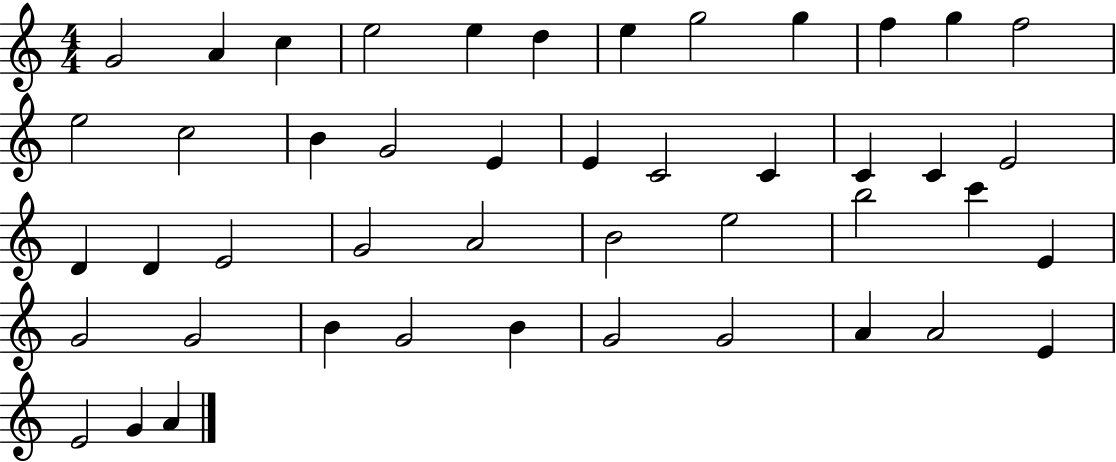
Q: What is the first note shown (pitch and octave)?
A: G4